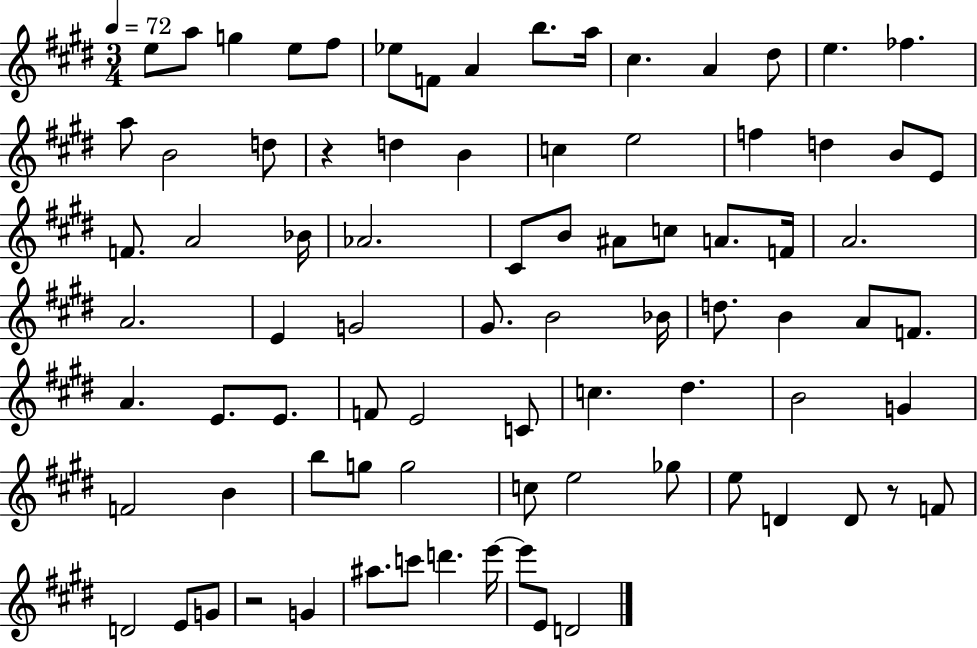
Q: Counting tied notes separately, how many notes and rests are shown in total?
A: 83